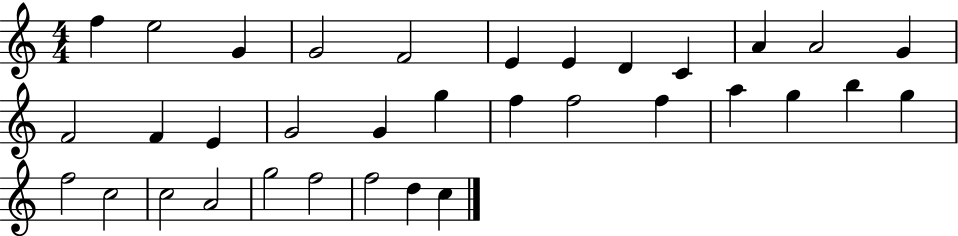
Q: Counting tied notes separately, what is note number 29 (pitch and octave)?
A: A4